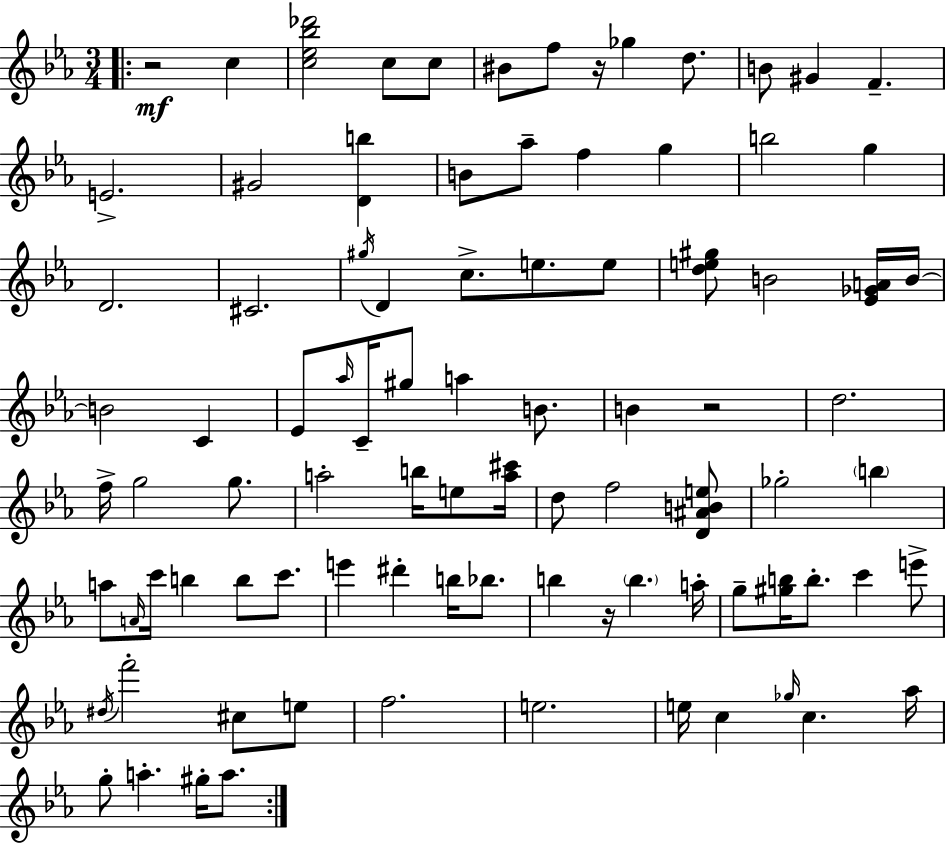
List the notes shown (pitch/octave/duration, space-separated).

R/h C5/q [C5,Eb5,Bb5,Db6]/h C5/e C5/e B#4/e F5/e R/s Gb5/q D5/e. B4/e G#4/q F4/q. E4/h. G#4/h [D4,B5]/q B4/e Ab5/e F5/q G5/q B5/h G5/q D4/h. C#4/h. {G#5/s} D4/q C5/e. E5/e. E5/e [D5,E5,G#5]/e B4/h [Eb4,Gb4,A4]/s B4/s B4/h C4/q Eb4/e {Ab5/s} C4/s G#5/e A5/q B4/e. B4/q R/h D5/h. F5/s G5/h G5/e. A5/h B5/s E5/e [A5,C#6]/s D5/e F5/h [D4,A#4,B4,E5]/e Gb5/h B5/q A5/e {A4/s} C6/s B5/q B5/e C6/e. E6/q D#6/q B5/s Bb5/e. B5/q R/s B5/q. A5/s G5/e [G#5,B5]/s B5/e. C6/q E6/e {D#5/s} F6/h C#5/e E5/e F5/h. E5/h. E5/s C5/q {Gb5/s} C5/q. Ab5/s G5/e A5/q. G#5/s A5/e.